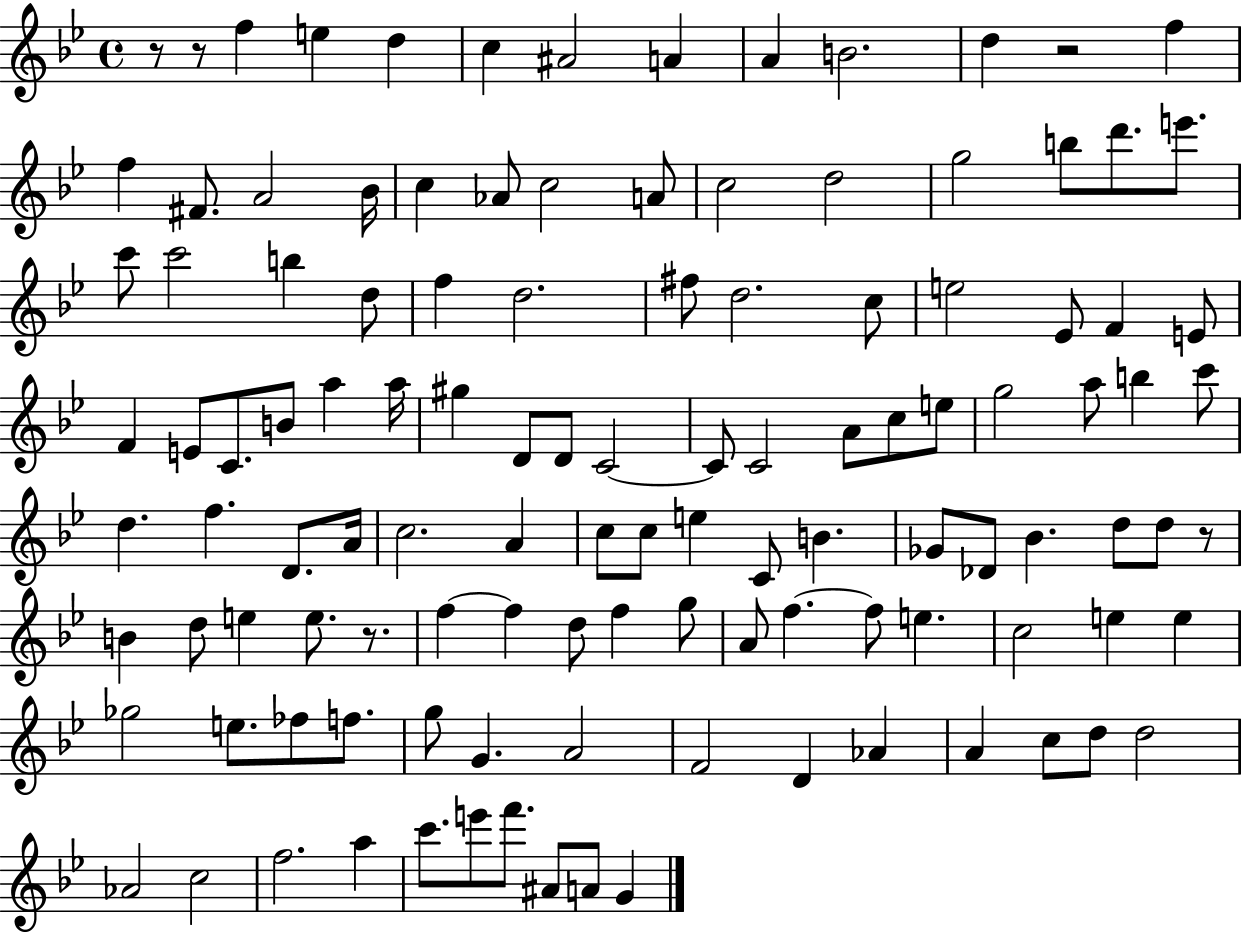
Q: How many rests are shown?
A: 5